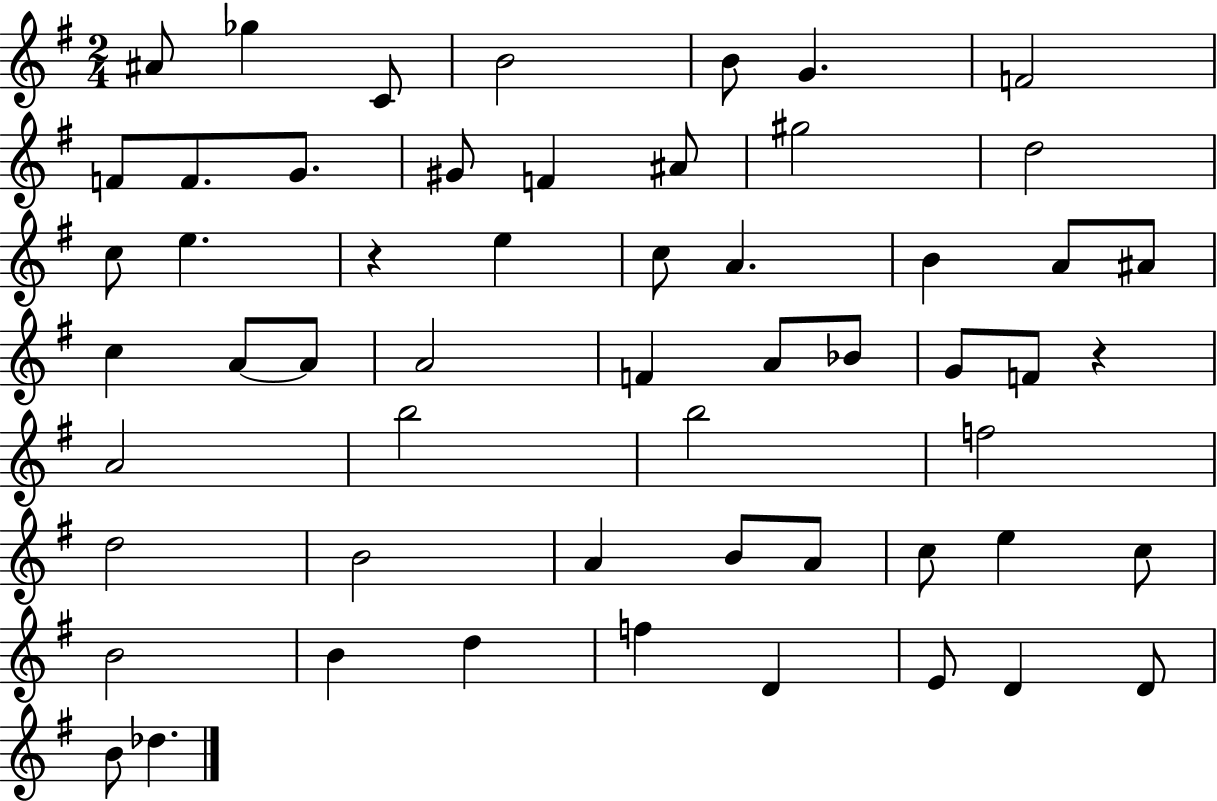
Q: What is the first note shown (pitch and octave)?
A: A#4